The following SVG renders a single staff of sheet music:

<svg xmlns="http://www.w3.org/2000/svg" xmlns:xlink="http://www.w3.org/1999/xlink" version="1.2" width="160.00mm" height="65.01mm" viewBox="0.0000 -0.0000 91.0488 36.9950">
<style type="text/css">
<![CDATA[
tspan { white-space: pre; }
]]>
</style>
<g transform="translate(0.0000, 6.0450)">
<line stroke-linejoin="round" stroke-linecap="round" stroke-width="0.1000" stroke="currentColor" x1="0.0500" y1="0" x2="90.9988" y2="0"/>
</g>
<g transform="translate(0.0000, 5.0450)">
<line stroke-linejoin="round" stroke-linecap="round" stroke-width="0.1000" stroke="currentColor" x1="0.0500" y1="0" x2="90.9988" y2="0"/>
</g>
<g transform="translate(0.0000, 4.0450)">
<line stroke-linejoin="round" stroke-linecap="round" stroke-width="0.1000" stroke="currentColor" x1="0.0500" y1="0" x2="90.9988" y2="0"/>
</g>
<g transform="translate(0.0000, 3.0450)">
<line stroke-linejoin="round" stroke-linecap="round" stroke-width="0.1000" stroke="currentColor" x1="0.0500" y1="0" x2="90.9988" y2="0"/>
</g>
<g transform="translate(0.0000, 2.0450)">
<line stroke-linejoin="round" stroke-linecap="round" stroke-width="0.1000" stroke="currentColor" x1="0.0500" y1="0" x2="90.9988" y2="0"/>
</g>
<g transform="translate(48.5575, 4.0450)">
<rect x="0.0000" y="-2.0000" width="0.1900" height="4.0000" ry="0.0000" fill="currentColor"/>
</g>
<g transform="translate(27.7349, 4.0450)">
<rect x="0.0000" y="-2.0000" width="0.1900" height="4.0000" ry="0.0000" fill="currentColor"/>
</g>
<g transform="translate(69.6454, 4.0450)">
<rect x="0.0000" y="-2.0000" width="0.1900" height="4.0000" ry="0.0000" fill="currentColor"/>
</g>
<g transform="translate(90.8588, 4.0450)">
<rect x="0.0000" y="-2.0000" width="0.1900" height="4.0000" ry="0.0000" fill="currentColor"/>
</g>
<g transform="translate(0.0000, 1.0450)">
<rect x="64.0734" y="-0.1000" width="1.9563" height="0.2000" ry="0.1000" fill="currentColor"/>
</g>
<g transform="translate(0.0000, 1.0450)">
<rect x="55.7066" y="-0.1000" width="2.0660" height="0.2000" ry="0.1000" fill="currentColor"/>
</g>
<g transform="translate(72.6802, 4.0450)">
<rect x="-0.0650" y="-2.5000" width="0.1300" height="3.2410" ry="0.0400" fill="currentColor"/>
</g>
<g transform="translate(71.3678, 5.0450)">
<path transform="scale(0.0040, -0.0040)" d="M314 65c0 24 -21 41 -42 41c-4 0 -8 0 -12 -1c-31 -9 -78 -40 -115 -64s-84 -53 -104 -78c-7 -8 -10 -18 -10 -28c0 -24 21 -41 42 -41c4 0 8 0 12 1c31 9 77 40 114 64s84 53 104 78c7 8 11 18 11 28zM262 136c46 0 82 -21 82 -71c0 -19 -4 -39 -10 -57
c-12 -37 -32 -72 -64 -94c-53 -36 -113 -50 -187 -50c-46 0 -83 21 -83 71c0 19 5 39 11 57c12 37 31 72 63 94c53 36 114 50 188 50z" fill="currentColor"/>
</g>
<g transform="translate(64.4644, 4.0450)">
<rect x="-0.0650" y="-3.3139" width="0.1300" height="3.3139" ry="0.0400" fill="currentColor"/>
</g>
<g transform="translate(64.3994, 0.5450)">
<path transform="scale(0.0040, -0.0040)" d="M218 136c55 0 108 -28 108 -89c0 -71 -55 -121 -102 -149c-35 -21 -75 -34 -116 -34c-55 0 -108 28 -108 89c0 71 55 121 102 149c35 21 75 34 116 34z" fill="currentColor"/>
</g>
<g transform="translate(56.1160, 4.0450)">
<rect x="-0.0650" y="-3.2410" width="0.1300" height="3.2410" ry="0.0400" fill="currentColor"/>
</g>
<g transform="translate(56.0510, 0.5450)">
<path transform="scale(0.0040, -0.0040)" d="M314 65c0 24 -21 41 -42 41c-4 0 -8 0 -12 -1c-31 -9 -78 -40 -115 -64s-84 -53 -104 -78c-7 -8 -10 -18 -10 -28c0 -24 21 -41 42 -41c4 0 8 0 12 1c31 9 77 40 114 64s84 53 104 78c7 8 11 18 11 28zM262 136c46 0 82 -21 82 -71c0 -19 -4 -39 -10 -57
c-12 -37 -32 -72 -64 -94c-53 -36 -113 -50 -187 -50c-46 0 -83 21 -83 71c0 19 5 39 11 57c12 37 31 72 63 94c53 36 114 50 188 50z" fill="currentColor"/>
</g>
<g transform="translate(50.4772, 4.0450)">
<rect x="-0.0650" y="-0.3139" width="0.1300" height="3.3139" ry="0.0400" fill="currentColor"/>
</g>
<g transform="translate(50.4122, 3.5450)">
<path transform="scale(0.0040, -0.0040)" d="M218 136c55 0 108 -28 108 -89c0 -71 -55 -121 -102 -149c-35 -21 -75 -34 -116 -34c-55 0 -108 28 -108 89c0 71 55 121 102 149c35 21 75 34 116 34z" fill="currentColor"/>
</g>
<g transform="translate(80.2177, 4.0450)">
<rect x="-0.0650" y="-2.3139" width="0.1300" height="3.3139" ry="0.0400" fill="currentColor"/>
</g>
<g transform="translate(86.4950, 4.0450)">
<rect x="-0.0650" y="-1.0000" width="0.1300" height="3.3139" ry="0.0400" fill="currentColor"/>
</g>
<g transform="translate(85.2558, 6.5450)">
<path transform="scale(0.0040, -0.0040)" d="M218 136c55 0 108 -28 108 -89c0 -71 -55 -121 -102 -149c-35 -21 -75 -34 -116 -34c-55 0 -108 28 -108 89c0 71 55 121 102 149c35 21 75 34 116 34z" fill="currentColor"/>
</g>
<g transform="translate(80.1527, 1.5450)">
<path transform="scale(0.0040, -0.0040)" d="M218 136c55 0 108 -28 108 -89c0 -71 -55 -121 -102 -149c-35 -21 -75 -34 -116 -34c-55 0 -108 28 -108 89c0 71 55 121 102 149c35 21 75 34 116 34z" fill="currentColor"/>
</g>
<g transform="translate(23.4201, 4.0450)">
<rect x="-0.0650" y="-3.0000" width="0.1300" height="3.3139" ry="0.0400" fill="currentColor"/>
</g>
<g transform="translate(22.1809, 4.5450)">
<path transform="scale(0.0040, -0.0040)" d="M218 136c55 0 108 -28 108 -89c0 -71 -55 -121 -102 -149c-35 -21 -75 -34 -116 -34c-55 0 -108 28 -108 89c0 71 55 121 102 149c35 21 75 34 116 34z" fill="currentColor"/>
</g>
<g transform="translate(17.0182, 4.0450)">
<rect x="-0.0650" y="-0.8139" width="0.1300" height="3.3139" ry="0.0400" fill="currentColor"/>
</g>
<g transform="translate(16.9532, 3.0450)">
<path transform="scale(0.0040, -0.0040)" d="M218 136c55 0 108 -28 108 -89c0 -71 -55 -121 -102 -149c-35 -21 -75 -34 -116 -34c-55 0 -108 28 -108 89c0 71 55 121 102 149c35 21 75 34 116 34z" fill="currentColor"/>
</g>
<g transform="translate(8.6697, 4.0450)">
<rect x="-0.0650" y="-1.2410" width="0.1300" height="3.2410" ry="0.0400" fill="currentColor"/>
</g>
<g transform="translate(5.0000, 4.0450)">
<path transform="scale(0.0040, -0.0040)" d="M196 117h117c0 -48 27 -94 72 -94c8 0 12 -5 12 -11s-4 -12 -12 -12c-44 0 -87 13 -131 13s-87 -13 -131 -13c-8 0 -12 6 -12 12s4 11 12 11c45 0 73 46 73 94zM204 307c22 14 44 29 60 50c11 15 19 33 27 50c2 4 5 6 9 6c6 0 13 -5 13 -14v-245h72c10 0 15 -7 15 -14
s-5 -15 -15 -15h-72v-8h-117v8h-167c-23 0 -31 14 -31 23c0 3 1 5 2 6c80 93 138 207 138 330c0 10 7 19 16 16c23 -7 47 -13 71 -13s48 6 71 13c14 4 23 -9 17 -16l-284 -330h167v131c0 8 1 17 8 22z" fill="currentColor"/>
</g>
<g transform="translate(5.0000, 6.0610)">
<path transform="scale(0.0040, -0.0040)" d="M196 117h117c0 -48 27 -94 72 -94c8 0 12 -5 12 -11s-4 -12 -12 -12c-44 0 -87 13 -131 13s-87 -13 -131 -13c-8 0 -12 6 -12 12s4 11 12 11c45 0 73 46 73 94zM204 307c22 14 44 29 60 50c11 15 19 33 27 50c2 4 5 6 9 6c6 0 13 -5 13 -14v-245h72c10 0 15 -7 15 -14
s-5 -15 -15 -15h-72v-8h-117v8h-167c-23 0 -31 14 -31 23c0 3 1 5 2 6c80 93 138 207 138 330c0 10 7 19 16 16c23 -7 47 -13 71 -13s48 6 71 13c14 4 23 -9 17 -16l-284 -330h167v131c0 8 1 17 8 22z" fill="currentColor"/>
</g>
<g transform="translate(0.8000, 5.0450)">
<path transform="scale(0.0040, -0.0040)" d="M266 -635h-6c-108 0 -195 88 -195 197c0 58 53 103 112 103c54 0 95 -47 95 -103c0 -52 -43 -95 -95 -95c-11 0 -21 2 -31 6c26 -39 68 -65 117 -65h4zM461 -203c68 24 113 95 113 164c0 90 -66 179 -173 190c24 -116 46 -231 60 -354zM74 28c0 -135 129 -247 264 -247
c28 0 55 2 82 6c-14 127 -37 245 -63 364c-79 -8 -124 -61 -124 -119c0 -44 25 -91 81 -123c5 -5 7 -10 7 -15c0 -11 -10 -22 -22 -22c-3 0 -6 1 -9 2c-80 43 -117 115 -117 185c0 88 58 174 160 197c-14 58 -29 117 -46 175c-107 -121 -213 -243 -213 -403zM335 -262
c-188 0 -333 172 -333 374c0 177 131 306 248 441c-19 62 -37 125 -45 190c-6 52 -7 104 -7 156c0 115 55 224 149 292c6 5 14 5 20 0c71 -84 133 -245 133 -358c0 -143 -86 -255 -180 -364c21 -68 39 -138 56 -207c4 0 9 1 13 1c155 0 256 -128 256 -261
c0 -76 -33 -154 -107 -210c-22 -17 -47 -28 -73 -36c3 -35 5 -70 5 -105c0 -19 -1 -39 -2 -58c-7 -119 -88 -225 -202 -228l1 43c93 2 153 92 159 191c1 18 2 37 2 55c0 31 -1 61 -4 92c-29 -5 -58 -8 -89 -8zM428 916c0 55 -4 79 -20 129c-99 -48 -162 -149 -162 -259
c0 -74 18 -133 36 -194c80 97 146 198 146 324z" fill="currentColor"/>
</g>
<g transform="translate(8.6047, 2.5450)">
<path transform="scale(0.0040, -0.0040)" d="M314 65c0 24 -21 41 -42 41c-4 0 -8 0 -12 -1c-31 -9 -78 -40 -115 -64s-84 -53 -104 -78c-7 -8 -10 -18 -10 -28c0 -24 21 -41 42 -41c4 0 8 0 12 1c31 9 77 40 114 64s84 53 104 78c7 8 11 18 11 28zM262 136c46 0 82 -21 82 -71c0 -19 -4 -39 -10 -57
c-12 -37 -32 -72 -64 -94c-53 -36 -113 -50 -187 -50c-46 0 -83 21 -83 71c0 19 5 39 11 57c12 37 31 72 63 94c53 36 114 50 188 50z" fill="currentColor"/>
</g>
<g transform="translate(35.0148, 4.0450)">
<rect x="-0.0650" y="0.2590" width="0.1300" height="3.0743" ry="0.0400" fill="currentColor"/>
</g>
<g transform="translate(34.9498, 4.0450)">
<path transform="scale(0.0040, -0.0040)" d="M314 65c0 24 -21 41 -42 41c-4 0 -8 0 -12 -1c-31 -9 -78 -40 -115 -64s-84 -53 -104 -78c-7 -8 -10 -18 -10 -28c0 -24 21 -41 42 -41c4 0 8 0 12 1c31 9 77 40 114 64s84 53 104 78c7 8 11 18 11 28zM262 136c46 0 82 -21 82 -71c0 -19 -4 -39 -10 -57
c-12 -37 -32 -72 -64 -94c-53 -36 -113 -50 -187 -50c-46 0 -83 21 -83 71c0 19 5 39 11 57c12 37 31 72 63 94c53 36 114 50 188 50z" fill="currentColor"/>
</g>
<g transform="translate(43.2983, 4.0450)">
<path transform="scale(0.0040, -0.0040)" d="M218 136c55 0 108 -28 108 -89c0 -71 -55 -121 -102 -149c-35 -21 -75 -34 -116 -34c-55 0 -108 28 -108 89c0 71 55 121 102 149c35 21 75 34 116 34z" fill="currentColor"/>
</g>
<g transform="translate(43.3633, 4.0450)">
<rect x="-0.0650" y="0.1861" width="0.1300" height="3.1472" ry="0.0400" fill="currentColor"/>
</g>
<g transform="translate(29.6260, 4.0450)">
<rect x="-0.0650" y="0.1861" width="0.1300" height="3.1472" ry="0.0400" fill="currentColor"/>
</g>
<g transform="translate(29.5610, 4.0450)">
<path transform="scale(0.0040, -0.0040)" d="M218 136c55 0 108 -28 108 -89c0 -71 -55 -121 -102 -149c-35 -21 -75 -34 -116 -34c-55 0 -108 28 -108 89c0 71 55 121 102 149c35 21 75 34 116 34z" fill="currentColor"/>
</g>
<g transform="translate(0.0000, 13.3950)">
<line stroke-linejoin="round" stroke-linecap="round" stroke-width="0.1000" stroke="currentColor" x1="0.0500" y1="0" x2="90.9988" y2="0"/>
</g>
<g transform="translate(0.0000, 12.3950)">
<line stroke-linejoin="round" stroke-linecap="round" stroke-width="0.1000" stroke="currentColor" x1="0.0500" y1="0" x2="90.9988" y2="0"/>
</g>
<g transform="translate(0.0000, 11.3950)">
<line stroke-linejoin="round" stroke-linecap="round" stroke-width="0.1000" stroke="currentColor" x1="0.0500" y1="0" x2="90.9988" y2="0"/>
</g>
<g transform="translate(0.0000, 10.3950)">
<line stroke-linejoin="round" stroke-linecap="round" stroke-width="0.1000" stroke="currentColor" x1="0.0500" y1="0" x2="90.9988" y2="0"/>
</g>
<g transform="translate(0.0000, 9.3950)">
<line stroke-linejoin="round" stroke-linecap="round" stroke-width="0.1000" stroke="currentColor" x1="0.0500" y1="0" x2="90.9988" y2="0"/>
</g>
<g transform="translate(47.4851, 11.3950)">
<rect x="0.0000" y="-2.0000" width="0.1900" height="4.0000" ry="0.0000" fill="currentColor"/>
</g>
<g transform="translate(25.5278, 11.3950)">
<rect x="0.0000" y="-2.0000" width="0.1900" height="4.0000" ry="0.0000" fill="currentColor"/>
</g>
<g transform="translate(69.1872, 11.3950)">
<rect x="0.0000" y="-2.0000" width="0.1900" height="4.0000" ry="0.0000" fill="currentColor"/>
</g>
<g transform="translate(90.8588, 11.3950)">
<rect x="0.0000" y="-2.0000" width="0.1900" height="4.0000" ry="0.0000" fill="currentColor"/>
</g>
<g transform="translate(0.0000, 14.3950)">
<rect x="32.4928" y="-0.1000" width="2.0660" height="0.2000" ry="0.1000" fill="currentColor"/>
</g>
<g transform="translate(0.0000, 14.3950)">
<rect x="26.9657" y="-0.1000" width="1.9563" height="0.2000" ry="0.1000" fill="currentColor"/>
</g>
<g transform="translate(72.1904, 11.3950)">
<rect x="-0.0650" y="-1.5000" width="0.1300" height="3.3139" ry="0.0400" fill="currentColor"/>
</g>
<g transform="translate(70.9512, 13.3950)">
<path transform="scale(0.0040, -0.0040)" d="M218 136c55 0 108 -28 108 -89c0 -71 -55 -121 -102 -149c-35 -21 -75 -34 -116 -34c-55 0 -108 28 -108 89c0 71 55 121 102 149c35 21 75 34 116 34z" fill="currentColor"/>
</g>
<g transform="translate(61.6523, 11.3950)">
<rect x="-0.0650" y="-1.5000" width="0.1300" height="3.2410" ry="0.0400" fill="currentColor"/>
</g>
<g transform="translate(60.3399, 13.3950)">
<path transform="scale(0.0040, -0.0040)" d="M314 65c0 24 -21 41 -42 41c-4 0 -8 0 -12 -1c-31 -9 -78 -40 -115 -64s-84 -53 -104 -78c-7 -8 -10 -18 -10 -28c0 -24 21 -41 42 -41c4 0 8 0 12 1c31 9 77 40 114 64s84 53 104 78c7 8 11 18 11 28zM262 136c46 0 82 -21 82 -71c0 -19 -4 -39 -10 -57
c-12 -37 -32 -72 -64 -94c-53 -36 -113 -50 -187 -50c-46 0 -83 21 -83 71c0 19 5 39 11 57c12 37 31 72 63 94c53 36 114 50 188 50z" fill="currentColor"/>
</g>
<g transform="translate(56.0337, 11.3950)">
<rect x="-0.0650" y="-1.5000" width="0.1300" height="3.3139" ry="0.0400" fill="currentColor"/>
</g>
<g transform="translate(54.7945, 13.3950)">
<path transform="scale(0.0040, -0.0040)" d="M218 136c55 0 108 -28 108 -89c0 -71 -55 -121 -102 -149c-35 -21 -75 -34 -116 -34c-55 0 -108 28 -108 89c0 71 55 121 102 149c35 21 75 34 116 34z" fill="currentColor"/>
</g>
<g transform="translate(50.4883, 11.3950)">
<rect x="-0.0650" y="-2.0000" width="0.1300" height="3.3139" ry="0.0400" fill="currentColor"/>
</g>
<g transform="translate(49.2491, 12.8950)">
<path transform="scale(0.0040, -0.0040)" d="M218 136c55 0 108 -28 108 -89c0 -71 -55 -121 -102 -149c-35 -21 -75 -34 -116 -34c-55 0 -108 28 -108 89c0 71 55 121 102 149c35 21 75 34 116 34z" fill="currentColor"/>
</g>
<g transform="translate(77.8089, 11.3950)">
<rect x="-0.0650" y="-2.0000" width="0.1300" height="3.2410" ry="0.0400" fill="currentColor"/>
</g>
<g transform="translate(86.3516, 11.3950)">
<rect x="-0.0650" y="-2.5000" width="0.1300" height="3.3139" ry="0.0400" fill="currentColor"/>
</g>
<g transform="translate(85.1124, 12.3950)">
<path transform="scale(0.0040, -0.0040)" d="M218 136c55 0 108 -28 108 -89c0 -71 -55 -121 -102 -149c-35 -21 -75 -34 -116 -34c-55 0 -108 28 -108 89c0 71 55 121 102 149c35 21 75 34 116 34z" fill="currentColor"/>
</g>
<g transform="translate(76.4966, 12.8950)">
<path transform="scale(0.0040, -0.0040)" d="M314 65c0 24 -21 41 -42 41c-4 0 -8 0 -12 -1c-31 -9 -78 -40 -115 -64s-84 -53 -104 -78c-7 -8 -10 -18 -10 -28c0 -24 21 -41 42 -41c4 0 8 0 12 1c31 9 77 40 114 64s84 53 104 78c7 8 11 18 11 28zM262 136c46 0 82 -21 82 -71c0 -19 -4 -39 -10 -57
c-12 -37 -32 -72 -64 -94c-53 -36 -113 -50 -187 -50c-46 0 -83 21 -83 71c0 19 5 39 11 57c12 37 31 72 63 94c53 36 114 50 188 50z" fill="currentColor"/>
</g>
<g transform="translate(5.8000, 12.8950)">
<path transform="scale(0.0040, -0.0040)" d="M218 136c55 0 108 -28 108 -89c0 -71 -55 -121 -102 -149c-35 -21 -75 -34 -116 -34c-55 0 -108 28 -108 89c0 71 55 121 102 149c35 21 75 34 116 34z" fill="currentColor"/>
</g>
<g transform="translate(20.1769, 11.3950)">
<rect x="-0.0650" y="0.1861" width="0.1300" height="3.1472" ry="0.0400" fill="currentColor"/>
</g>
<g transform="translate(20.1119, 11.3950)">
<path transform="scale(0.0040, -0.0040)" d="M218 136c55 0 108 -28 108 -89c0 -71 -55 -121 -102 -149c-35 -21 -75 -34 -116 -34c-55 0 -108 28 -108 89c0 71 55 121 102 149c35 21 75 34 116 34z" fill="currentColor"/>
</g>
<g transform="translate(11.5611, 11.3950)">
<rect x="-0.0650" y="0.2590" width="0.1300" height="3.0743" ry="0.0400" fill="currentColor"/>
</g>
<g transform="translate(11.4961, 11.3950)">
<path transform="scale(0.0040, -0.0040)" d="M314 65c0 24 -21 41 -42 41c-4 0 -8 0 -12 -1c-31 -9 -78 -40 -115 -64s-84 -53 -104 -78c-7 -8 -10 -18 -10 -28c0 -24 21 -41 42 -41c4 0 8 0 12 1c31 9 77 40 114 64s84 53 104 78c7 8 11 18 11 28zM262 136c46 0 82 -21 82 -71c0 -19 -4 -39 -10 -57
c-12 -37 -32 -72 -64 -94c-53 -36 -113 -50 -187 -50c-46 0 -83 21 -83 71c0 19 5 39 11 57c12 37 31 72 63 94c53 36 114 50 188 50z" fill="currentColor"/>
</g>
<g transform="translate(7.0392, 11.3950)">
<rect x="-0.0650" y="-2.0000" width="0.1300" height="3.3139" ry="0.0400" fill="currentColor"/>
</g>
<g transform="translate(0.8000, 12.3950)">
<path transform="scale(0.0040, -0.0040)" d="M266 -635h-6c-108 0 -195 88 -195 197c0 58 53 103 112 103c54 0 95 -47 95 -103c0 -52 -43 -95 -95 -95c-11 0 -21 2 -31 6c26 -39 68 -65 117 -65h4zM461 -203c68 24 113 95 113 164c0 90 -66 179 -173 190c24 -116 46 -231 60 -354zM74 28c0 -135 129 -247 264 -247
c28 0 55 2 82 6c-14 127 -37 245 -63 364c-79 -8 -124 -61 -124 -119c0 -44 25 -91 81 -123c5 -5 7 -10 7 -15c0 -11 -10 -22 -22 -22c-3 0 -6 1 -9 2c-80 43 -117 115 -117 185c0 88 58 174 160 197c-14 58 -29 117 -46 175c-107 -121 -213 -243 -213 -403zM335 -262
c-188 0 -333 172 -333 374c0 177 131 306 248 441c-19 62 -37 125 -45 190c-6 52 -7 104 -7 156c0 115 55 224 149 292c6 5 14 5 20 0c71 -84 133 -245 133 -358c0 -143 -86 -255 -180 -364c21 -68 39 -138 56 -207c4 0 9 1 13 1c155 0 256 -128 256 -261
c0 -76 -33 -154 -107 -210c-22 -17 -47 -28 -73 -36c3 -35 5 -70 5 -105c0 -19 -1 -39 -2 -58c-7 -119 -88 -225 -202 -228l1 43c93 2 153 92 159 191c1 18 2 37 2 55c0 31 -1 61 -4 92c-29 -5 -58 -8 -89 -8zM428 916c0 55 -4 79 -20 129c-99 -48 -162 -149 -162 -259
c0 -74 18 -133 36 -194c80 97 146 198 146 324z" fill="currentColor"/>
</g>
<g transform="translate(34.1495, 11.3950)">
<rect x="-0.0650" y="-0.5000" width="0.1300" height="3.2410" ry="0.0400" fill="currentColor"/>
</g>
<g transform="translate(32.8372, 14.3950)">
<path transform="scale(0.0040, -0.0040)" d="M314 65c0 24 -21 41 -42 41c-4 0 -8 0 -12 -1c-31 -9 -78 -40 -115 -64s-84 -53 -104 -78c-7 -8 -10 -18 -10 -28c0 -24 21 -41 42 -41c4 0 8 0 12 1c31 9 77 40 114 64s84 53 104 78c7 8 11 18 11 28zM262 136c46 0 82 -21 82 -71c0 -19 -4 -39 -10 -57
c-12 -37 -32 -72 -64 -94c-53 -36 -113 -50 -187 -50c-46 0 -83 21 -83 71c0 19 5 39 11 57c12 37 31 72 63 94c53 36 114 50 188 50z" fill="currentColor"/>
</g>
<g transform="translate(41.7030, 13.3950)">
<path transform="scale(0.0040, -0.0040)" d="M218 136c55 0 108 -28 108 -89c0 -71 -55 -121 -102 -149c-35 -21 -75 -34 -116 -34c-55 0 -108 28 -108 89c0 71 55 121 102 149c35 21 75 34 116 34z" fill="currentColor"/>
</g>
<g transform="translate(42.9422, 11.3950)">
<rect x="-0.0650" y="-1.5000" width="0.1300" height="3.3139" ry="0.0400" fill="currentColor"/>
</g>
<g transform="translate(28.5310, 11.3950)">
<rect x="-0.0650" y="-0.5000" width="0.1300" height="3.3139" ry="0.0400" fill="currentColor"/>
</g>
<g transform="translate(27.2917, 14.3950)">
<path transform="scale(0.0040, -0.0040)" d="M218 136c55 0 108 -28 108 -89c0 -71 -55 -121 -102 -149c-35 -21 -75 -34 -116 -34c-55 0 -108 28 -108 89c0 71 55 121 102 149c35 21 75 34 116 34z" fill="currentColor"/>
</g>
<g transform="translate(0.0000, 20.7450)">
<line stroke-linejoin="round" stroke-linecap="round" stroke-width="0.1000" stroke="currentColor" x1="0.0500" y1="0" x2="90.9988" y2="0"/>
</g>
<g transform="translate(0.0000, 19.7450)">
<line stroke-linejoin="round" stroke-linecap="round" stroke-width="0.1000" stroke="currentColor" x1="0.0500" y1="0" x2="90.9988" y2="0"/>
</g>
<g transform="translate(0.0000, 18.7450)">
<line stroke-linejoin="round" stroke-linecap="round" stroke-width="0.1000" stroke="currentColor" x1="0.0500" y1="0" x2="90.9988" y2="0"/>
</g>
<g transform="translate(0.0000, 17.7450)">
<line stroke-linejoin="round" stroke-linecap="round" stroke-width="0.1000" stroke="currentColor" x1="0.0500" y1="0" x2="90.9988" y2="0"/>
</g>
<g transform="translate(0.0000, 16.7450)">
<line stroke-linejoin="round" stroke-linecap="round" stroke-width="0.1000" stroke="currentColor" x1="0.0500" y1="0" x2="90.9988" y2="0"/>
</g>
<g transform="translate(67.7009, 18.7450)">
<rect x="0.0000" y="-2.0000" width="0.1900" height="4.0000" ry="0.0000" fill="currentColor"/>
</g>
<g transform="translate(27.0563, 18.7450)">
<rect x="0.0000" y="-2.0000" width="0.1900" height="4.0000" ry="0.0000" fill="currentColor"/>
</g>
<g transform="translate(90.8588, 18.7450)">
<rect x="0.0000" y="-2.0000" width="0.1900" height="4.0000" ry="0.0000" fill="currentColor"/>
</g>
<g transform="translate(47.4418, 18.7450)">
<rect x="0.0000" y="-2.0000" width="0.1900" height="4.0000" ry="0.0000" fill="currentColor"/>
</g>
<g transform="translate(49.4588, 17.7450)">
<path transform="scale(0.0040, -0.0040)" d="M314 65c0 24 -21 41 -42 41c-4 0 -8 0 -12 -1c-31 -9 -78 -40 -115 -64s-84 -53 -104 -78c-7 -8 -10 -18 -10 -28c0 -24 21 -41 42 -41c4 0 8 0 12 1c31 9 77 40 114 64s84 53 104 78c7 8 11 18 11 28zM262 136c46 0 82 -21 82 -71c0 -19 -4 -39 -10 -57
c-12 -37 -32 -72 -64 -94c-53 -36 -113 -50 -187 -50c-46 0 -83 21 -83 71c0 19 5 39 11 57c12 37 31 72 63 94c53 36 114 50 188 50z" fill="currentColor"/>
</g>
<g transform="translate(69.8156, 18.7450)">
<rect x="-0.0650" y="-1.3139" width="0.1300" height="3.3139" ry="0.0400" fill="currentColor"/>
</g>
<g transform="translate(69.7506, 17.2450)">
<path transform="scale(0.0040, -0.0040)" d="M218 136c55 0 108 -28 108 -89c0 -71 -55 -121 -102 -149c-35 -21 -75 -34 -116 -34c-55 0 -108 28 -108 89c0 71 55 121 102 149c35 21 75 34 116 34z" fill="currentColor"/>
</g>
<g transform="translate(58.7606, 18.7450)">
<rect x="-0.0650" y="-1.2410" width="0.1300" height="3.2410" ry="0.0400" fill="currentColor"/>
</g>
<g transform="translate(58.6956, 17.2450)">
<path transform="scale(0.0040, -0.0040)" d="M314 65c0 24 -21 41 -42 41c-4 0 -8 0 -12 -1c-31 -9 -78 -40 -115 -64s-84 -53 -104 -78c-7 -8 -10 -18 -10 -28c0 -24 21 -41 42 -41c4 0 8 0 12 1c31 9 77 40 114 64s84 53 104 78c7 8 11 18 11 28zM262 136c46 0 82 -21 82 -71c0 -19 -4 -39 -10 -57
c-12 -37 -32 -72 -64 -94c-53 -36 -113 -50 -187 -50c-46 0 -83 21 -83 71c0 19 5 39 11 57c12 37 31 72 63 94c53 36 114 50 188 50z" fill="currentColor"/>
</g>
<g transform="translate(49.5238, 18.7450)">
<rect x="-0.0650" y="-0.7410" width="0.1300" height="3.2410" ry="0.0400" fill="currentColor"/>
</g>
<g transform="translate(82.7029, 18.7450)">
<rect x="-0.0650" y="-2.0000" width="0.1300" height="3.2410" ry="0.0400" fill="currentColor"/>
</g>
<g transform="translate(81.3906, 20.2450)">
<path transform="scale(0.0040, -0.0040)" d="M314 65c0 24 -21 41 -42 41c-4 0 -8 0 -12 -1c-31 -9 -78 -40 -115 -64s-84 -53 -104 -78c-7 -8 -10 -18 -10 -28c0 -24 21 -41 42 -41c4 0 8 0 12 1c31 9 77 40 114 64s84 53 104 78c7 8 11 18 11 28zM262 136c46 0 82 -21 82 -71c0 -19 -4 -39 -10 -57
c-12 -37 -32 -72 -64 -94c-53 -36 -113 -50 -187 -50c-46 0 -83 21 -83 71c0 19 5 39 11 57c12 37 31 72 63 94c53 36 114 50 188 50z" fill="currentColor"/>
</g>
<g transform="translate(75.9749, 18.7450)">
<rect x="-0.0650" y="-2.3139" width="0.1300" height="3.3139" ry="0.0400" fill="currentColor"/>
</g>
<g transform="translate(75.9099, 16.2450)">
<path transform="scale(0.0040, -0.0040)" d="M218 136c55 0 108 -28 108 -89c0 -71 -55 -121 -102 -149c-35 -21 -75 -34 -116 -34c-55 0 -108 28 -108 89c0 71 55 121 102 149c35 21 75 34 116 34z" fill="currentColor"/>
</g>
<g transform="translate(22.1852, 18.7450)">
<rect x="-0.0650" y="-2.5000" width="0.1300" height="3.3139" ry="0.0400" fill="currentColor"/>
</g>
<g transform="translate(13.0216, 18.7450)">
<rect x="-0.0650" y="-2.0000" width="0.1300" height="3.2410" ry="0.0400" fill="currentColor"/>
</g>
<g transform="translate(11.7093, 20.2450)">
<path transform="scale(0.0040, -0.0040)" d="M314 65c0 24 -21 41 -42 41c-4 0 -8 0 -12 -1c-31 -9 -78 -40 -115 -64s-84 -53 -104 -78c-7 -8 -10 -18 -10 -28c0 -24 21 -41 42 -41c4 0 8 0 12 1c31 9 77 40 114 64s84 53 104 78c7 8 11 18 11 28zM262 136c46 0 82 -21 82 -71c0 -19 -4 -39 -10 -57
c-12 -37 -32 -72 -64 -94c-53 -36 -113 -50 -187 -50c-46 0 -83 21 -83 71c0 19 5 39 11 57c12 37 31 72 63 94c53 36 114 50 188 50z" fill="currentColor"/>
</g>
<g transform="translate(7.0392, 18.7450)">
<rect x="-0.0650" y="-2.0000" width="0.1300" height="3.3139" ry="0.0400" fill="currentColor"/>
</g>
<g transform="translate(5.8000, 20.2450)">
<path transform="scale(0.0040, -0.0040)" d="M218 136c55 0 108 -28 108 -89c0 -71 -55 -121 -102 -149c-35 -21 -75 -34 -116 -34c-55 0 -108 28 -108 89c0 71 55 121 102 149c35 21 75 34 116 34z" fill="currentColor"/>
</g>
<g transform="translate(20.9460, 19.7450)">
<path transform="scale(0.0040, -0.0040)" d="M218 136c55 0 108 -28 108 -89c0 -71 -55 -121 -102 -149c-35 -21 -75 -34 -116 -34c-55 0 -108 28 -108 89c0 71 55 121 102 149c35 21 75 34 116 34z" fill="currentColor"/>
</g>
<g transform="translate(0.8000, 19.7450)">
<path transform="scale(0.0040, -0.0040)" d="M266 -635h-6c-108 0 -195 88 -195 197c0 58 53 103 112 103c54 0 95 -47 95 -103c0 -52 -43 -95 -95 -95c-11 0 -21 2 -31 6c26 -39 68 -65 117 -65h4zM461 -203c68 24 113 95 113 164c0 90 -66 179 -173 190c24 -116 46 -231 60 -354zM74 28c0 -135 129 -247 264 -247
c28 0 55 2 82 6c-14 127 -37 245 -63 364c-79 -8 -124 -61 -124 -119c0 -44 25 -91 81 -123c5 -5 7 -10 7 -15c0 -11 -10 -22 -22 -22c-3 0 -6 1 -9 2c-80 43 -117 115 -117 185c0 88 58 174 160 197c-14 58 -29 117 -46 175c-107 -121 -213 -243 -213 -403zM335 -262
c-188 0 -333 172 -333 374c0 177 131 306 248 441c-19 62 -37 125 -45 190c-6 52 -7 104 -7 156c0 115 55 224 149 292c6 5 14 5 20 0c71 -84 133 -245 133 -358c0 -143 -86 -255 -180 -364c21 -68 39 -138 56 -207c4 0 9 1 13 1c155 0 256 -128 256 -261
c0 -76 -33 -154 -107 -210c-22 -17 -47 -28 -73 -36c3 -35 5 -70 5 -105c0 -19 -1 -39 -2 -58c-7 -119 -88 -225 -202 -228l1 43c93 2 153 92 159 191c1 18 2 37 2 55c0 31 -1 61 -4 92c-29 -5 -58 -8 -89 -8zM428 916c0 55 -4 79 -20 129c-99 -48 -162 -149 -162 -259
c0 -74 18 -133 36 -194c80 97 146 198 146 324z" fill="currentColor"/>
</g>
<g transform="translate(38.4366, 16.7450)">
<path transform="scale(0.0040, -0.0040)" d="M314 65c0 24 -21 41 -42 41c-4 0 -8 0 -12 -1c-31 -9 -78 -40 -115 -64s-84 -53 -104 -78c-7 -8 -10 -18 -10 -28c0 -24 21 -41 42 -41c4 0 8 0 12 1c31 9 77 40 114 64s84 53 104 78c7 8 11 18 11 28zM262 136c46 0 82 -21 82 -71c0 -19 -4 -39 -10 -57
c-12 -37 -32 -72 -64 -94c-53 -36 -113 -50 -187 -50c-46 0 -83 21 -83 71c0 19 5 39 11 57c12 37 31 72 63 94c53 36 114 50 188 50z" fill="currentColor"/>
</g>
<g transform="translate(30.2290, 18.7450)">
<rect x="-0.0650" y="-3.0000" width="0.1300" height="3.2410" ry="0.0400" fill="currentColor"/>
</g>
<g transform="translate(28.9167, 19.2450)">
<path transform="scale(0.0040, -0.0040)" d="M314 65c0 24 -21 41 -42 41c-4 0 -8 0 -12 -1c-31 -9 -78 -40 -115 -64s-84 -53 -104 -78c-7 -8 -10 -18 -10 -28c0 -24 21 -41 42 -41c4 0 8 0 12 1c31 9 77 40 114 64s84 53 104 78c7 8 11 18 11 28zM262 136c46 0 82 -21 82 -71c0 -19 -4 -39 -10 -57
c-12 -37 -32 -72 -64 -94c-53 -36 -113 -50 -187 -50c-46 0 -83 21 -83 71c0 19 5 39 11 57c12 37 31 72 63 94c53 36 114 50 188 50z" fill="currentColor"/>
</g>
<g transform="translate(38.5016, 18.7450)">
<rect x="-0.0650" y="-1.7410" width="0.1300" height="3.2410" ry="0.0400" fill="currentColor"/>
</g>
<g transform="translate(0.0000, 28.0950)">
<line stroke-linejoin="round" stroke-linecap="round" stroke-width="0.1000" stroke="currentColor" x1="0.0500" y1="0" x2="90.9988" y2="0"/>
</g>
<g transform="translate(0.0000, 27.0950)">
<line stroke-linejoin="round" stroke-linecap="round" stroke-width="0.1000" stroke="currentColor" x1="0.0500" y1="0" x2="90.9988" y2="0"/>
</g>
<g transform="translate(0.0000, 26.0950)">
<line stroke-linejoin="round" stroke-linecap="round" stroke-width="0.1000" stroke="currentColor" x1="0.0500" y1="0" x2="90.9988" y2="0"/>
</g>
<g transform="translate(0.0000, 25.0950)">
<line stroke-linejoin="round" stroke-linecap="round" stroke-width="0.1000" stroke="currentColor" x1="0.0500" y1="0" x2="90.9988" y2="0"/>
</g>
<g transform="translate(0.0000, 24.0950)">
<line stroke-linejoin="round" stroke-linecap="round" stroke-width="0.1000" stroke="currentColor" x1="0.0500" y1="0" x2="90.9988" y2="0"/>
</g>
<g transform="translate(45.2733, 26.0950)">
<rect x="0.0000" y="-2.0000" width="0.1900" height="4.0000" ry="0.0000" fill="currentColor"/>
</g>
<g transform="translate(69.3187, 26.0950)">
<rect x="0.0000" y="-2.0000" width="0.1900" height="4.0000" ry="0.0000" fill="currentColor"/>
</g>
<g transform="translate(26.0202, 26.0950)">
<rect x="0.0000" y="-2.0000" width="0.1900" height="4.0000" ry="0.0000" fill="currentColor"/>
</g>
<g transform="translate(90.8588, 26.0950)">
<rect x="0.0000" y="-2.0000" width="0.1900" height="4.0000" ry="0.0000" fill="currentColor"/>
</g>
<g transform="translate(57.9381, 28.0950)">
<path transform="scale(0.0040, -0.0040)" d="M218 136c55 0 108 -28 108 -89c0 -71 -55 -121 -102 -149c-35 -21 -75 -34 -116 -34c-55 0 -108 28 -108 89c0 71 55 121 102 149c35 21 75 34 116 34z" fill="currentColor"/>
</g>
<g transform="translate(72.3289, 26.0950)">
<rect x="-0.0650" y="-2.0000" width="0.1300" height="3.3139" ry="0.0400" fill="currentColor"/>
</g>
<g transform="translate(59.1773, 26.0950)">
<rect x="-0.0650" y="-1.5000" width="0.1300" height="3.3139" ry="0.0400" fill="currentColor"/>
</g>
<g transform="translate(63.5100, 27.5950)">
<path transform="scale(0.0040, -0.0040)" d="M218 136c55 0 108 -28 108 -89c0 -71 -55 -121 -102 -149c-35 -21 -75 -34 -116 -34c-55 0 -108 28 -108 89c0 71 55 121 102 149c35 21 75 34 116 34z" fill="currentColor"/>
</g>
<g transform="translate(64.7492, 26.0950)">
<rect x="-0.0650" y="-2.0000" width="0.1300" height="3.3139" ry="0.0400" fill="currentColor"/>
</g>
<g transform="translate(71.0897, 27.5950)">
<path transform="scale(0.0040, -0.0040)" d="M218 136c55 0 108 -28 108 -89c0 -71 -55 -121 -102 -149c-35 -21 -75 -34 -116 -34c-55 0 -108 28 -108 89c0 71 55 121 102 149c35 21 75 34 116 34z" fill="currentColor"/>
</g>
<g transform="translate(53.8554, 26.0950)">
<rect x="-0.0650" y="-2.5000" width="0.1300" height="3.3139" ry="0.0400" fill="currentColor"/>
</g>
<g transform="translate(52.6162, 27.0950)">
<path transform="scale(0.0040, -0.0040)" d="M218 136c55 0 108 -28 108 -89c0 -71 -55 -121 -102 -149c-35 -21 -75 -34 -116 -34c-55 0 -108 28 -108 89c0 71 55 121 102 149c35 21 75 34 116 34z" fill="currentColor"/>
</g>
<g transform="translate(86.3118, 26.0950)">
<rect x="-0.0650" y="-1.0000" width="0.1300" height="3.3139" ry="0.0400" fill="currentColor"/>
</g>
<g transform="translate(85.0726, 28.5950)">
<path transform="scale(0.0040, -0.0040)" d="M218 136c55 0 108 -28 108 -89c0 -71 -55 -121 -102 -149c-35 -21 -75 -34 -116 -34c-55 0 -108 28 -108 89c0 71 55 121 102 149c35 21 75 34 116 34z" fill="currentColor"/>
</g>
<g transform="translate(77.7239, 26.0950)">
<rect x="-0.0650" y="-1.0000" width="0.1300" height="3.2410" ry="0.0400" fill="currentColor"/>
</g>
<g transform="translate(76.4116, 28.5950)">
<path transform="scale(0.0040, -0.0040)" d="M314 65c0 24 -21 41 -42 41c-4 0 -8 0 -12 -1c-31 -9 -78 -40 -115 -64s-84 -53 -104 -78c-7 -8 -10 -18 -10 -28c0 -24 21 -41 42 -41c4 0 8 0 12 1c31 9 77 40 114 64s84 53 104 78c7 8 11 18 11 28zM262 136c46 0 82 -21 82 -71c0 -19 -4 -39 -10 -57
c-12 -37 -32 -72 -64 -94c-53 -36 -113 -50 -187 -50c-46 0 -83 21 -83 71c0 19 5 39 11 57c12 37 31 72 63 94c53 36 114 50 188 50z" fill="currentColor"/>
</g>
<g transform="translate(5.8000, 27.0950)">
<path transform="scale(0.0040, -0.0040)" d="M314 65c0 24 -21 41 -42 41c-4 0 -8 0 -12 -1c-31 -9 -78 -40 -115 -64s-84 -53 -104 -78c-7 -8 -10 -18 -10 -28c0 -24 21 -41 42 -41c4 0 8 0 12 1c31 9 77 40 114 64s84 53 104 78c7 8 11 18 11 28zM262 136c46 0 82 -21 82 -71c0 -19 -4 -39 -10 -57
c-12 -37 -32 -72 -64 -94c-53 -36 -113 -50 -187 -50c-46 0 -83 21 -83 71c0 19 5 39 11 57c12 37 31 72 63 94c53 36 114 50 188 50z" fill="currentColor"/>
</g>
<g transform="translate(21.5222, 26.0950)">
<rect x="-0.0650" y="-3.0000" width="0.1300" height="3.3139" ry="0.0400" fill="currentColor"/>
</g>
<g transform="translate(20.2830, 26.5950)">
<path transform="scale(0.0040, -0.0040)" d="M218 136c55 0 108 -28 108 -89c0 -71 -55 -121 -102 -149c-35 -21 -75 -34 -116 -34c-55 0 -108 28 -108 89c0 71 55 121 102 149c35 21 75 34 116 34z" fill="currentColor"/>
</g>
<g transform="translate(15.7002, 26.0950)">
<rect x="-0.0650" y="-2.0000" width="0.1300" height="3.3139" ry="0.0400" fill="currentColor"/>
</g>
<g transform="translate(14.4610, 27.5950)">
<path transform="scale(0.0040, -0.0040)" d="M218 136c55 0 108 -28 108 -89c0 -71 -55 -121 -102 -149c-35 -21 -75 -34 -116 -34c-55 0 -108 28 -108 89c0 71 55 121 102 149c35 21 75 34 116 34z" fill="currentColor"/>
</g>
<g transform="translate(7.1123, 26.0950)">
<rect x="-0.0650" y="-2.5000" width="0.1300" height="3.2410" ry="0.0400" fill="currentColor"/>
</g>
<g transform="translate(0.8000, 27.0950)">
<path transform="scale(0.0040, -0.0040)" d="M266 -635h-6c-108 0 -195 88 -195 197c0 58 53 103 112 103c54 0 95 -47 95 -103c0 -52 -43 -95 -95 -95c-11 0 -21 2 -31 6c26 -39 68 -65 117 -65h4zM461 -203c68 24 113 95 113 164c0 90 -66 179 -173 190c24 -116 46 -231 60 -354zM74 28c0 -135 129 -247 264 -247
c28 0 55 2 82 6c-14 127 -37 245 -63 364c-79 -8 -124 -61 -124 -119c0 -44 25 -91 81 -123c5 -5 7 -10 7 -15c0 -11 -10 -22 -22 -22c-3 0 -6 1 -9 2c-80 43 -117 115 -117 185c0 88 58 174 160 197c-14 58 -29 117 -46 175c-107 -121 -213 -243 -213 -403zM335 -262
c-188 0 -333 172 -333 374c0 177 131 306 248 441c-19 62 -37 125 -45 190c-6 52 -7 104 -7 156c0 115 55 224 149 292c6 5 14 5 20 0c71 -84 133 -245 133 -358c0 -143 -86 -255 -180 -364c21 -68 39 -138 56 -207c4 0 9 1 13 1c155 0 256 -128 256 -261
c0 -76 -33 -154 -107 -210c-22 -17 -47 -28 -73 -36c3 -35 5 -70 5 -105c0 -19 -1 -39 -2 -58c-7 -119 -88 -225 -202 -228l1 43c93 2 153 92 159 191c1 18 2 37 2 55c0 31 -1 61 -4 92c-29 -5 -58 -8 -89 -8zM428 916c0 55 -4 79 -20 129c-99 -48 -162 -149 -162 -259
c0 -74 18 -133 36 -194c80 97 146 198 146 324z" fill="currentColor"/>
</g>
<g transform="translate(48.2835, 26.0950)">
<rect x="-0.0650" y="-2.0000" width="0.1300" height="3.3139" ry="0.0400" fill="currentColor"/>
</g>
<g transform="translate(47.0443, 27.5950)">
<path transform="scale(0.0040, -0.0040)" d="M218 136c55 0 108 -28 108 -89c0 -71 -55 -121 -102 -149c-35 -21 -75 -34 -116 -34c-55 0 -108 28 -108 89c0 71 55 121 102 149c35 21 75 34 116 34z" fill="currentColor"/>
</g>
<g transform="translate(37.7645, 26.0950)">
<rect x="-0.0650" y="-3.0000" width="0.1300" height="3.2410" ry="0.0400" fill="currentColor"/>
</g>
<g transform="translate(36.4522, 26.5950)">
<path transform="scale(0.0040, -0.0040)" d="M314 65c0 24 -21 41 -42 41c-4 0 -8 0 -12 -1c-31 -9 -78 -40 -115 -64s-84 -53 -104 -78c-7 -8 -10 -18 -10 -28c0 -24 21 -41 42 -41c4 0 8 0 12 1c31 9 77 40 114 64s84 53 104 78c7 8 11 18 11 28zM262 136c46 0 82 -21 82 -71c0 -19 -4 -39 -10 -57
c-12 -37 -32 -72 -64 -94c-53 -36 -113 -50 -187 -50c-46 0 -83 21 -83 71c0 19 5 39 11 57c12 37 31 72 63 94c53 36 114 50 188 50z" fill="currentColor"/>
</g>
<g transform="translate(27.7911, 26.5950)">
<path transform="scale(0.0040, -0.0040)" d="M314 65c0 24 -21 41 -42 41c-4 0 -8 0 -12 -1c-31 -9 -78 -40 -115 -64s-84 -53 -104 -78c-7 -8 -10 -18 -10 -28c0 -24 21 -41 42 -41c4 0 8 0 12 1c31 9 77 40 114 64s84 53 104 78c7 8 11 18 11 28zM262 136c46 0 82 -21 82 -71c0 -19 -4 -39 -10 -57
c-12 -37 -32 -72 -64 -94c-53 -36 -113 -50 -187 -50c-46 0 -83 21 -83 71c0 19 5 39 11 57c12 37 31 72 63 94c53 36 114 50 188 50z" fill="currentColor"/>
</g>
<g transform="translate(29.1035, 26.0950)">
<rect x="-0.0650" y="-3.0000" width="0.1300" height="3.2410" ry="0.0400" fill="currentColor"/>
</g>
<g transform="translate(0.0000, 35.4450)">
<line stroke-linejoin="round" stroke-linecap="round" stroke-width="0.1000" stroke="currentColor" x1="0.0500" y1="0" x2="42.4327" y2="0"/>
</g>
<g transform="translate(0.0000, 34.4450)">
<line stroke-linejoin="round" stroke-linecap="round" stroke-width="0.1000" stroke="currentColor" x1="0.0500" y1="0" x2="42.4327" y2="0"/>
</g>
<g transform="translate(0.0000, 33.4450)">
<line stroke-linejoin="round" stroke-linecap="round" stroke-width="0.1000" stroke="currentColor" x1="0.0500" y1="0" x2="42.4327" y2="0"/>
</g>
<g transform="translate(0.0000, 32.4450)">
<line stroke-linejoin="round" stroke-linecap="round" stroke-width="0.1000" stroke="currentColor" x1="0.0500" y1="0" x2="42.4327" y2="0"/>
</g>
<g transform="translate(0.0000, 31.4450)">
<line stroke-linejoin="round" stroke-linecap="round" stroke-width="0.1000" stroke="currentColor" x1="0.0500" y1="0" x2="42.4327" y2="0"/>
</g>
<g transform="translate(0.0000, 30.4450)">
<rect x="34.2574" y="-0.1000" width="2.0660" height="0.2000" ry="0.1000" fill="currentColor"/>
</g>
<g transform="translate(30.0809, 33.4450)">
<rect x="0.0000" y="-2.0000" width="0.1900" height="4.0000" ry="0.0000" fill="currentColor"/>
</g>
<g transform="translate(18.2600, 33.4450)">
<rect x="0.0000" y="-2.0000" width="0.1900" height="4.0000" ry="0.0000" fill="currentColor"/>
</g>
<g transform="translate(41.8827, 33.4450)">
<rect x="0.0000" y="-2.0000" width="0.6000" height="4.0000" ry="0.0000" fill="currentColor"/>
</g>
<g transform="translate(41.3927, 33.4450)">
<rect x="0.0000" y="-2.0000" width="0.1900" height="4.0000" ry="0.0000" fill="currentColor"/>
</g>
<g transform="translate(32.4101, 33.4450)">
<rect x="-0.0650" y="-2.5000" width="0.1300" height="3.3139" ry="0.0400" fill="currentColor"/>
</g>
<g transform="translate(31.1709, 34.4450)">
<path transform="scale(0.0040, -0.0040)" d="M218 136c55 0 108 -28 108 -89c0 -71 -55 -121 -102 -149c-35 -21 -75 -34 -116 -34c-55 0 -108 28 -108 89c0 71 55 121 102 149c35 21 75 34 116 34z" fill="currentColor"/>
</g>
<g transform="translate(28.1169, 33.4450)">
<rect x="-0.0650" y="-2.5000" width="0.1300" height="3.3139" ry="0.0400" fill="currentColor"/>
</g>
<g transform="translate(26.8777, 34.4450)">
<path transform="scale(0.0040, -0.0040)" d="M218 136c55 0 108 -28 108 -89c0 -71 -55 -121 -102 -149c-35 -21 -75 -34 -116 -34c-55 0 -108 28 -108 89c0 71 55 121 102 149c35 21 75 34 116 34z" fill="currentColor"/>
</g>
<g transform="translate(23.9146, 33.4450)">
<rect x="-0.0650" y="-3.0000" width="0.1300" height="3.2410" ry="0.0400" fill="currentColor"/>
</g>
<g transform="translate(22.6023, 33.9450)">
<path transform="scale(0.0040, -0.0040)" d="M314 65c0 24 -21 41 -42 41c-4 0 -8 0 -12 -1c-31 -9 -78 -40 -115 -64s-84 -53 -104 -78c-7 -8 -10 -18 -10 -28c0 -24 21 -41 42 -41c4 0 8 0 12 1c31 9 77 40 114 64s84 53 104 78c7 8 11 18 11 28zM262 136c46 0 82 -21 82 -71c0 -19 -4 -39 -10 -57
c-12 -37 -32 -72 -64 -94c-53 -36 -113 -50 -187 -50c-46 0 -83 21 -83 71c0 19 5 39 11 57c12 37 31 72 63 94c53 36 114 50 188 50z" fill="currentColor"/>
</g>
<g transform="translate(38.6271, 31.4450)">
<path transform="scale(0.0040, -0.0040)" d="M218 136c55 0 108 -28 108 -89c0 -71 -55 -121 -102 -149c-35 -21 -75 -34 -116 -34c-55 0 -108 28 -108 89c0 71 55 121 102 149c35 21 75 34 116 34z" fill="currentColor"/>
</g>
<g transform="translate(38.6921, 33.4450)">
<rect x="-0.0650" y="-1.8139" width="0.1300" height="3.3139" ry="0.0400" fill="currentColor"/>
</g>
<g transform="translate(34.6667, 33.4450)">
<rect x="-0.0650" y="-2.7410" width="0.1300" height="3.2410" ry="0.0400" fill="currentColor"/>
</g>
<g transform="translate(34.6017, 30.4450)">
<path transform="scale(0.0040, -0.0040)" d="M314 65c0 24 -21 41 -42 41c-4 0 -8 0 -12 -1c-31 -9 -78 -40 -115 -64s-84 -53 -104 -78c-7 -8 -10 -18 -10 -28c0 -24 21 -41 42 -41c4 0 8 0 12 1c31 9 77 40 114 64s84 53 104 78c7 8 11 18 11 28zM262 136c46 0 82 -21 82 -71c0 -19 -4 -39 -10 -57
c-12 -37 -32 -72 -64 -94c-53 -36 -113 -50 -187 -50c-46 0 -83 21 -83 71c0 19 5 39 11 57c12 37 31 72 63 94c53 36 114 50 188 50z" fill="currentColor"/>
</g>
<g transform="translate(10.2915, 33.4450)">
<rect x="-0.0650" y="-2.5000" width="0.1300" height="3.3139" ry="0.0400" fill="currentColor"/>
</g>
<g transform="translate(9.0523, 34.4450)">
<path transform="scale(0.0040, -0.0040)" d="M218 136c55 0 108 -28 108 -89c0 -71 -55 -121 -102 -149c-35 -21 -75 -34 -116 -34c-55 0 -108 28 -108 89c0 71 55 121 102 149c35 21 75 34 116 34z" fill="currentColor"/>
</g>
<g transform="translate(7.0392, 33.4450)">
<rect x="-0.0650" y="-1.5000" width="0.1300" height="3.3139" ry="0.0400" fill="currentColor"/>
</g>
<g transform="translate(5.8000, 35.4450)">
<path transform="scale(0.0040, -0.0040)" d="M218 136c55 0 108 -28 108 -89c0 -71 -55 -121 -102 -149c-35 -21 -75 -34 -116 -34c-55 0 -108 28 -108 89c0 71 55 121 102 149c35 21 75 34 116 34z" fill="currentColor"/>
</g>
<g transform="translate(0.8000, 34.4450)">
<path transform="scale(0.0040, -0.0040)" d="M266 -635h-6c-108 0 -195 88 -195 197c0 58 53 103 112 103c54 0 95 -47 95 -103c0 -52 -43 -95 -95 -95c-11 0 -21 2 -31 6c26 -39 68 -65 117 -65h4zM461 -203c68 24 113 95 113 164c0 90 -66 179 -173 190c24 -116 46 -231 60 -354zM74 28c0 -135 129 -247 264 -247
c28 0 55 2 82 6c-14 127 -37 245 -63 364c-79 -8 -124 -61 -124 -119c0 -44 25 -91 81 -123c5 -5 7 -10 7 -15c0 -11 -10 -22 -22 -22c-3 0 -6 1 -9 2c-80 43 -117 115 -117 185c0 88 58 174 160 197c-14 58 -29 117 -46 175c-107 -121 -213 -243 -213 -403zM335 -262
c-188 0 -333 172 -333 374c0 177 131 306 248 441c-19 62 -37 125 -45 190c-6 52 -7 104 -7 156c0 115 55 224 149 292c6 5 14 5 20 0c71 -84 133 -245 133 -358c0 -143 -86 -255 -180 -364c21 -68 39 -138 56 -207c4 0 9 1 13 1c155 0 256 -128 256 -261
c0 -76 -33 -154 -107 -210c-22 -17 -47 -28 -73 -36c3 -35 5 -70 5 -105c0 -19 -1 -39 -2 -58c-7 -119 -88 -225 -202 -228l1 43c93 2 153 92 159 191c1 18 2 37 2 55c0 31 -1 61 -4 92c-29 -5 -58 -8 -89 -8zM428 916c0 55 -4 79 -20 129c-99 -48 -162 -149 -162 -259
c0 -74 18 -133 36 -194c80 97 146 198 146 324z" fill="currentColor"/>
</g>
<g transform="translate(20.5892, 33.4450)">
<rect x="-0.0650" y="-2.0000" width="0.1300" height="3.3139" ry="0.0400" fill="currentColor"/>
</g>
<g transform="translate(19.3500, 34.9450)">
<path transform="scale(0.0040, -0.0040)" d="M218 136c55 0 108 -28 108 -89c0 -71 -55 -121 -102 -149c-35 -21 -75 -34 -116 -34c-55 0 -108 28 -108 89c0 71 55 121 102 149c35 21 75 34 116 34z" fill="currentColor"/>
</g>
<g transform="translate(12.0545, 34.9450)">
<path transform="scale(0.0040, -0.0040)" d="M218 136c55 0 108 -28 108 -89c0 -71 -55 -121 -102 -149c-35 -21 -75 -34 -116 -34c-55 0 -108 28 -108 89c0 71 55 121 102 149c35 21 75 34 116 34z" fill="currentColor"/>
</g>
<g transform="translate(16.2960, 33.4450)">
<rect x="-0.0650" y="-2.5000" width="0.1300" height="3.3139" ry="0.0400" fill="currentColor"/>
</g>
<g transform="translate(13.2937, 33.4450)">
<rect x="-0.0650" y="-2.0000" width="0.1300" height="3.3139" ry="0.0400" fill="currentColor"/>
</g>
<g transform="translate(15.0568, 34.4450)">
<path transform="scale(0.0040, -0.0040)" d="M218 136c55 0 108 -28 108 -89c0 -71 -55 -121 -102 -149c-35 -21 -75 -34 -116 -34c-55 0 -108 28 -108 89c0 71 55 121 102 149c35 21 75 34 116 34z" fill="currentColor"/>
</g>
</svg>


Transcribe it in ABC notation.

X:1
T:
M:4/4
L:1/8
K:C
e4 d2 A2 | B2 B4 B2 | c2 b4 b2 | G4 g2 D2 |
F2 B4 B2 | C2 C4 E2 | F2 E2 E4 | E2 F4 G2 |
F2 F4 G2 | A4 f4 | d4 e4 | e2 g2 F4 |
G4 F2 A2 | A4 A4 | F2 G2 E2 F2 | F2 D4 D2 |
E2 G2 F2 G2 | F2 A4 G2 | G2 a4 f2 |]